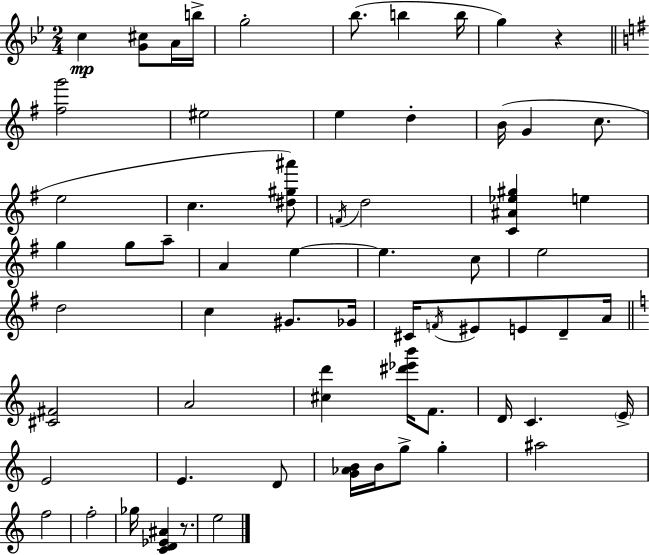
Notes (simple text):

C5/q [G4,C#5]/e A4/s B5/s G5/h Bb5/e. B5/q B5/s G5/q R/q [F#5,G6]/h E#5/h E5/q D5/q B4/s G4/q C5/e. E5/h C5/q. [D#5,G#5,A#6]/e {F4/s} D5/h [C4,A#4,Eb5,G#5]/q E5/q G5/q G5/e A5/e A4/q E5/q E5/q. C5/e E5/h D5/h C5/q G#4/e. Gb4/s C#4/s {F4/s} E#4/e E4/e D4/e A4/s [C#4,F#4]/h A4/h [C#5,D6]/q [D#6,Eb6,B6]/s F4/e. D4/s C4/q. E4/s E4/h E4/q. D4/e [G4,Ab4,B4]/s B4/s G5/e G5/q A#5/h F5/h F5/h Gb5/s [C4,D4,Eb4,A#4]/q R/e. E5/h